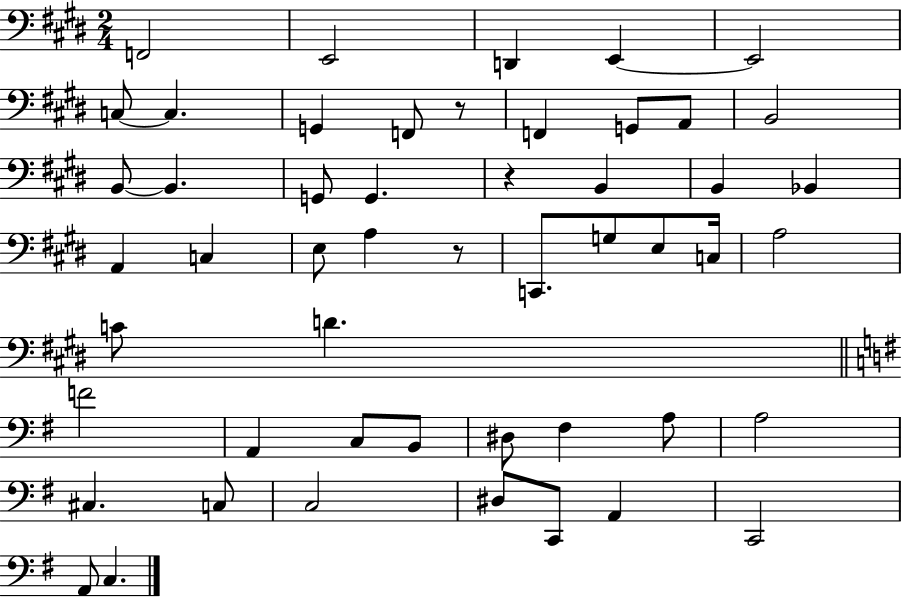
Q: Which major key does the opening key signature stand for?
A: E major